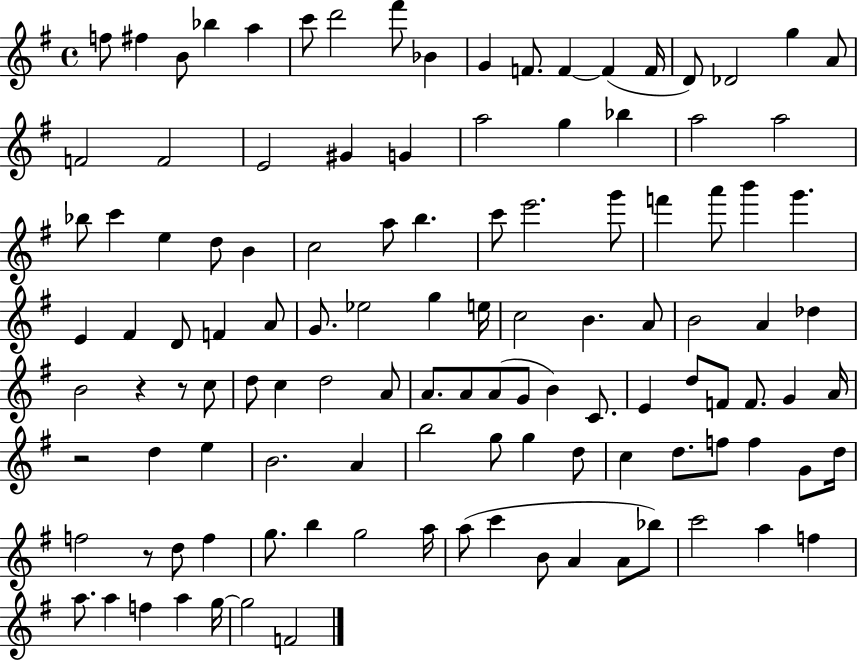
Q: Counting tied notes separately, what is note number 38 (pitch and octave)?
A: E6